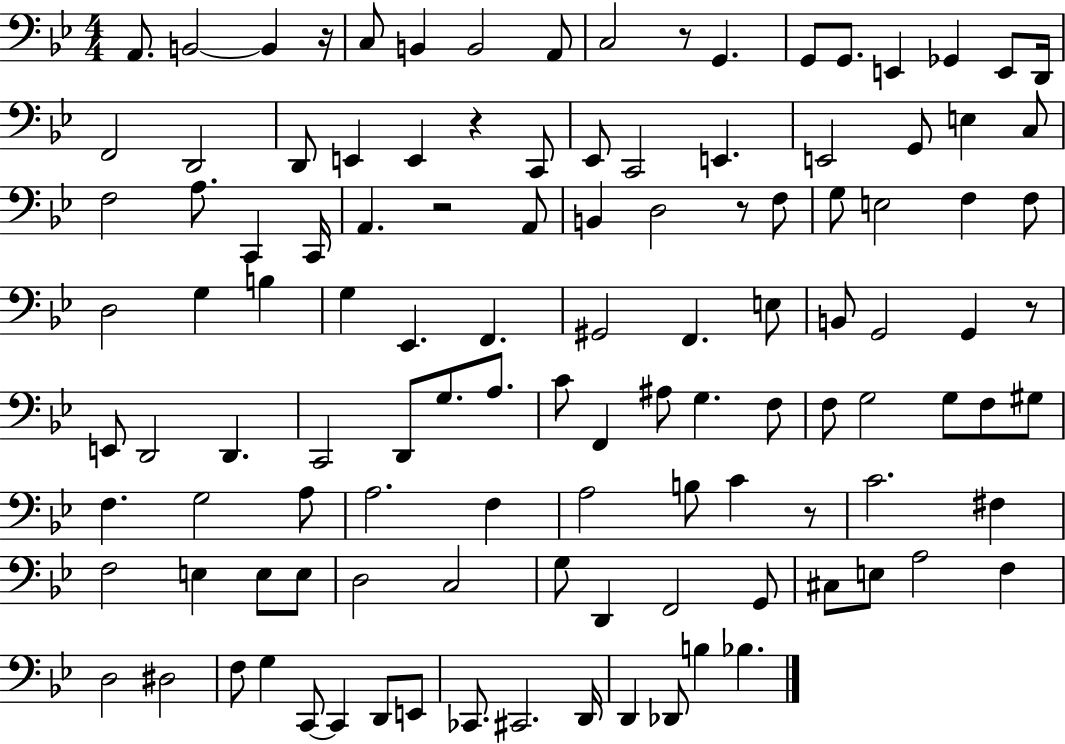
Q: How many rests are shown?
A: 7